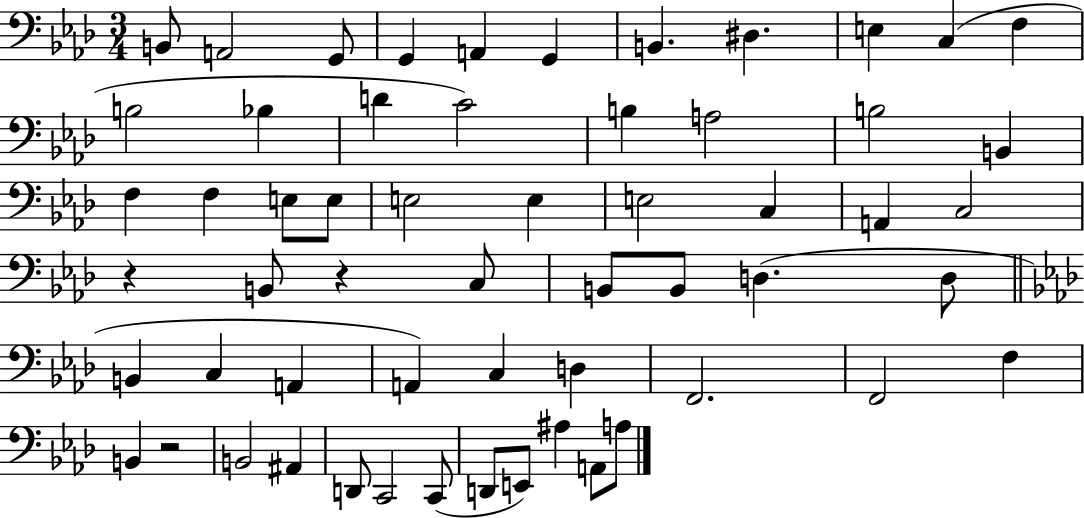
X:1
T:
M:3/4
L:1/8
K:Ab clef=bass
=B,, =A,,4 G,, | G,,2 =A,,2 G,,2 | =B,,3 ^D,3 | =E,2 (C,2 F,2 |
=B,4 _B,2 | =D2 C4) | =B,2 =A,4 | =B,4 =B,,2 |
F,2 F,2 =E, =E, | =E,4 =E,2 | =E,4 C,2 | =A,,2 C,4 |
z2 =B,, z2 C, | =B,, =B,, (=D,3 =D, ||
K:Fm clef=bass
=B,,2 C,2 =A,,2 | =A,,2) C,2 =D,2 | F,,6 | F,,4 F,2 |
=B,,2 z4 | =B,,4 ^A,,2 | =D,, C,,4 (C,, | =D,, =E,,) ^A,2 =A,, =A, |]